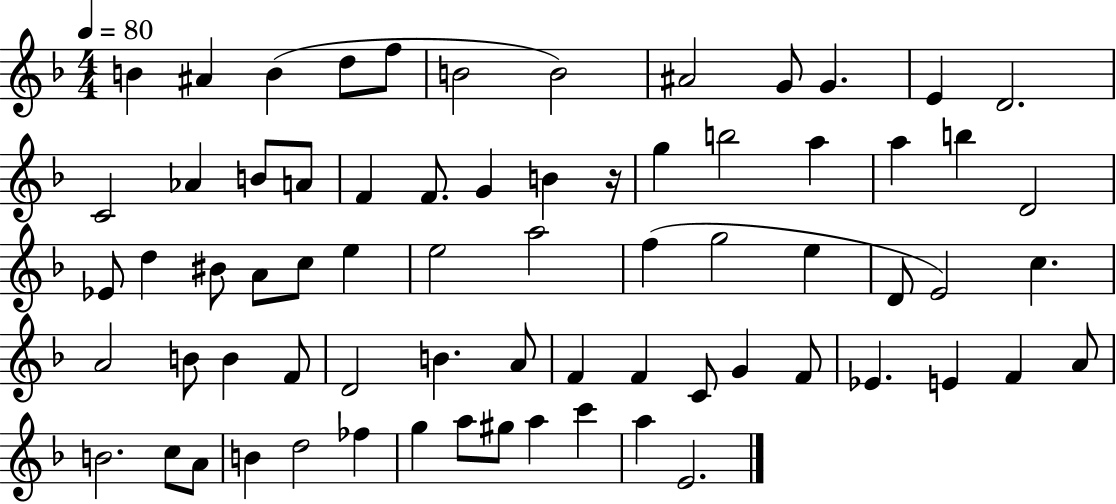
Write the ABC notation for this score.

X:1
T:
M:4/4
L:1/8
Q:1/4=80
K:F
=B2 ^A2 (=B2 d f | =B4 =B4) | ^A4 G G3 | E2 D6 |
C4 _A2 =B =A | F2 F3/2 G2 =B2 z/2 | g2 =b4 a2 | a2 =b2 D4 |
_E d2 ^B A c =e2 | e4 a4 | (f2 g4 e2 | D E4) c3 |
A4 =B =B2 F | D4 =B3 A | F2 F2 C G2 F | _E3 =E2 F2 A |
=B6 c A | =B2 d4 _f2 | g2 a ^g a2 c'2 | a2 E6 |]